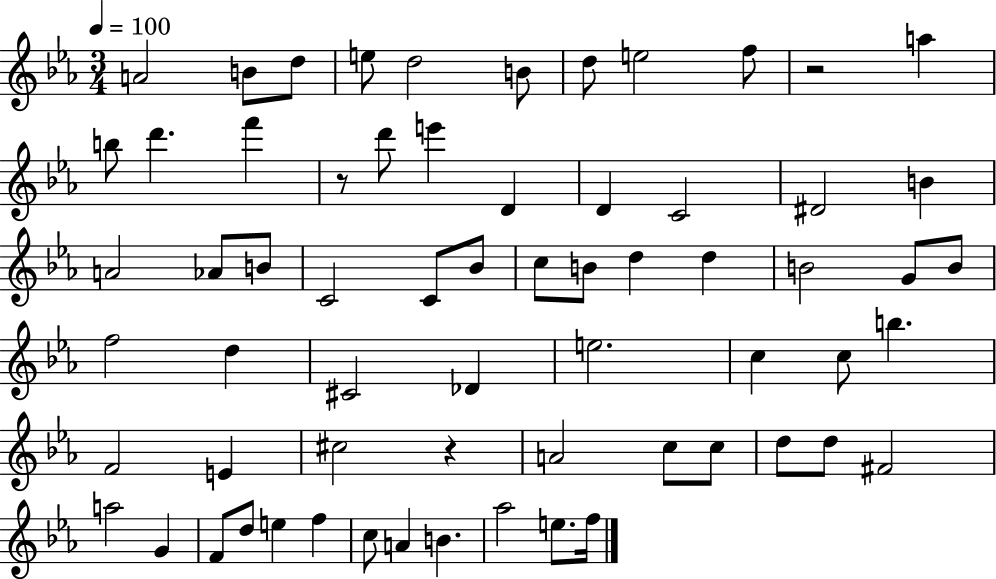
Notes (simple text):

A4/h B4/e D5/e E5/e D5/h B4/e D5/e E5/h F5/e R/h A5/q B5/e D6/q. F6/q R/e D6/e E6/q D4/q D4/q C4/h D#4/h B4/q A4/h Ab4/e B4/e C4/h C4/e Bb4/e C5/e B4/e D5/q D5/q B4/h G4/e B4/e F5/h D5/q C#4/h Db4/q E5/h. C5/q C5/e B5/q. F4/h E4/q C#5/h R/q A4/h C5/e C5/e D5/e D5/e F#4/h A5/h G4/q F4/e D5/e E5/q F5/q C5/e A4/q B4/q. Ab5/h E5/e. F5/s